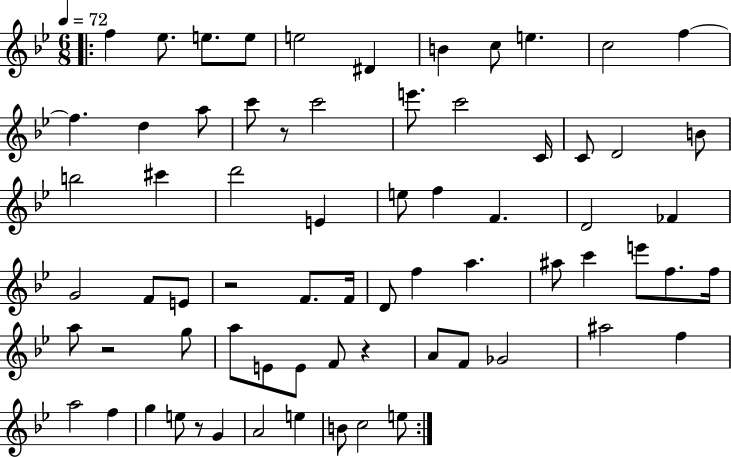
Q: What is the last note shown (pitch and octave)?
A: E5